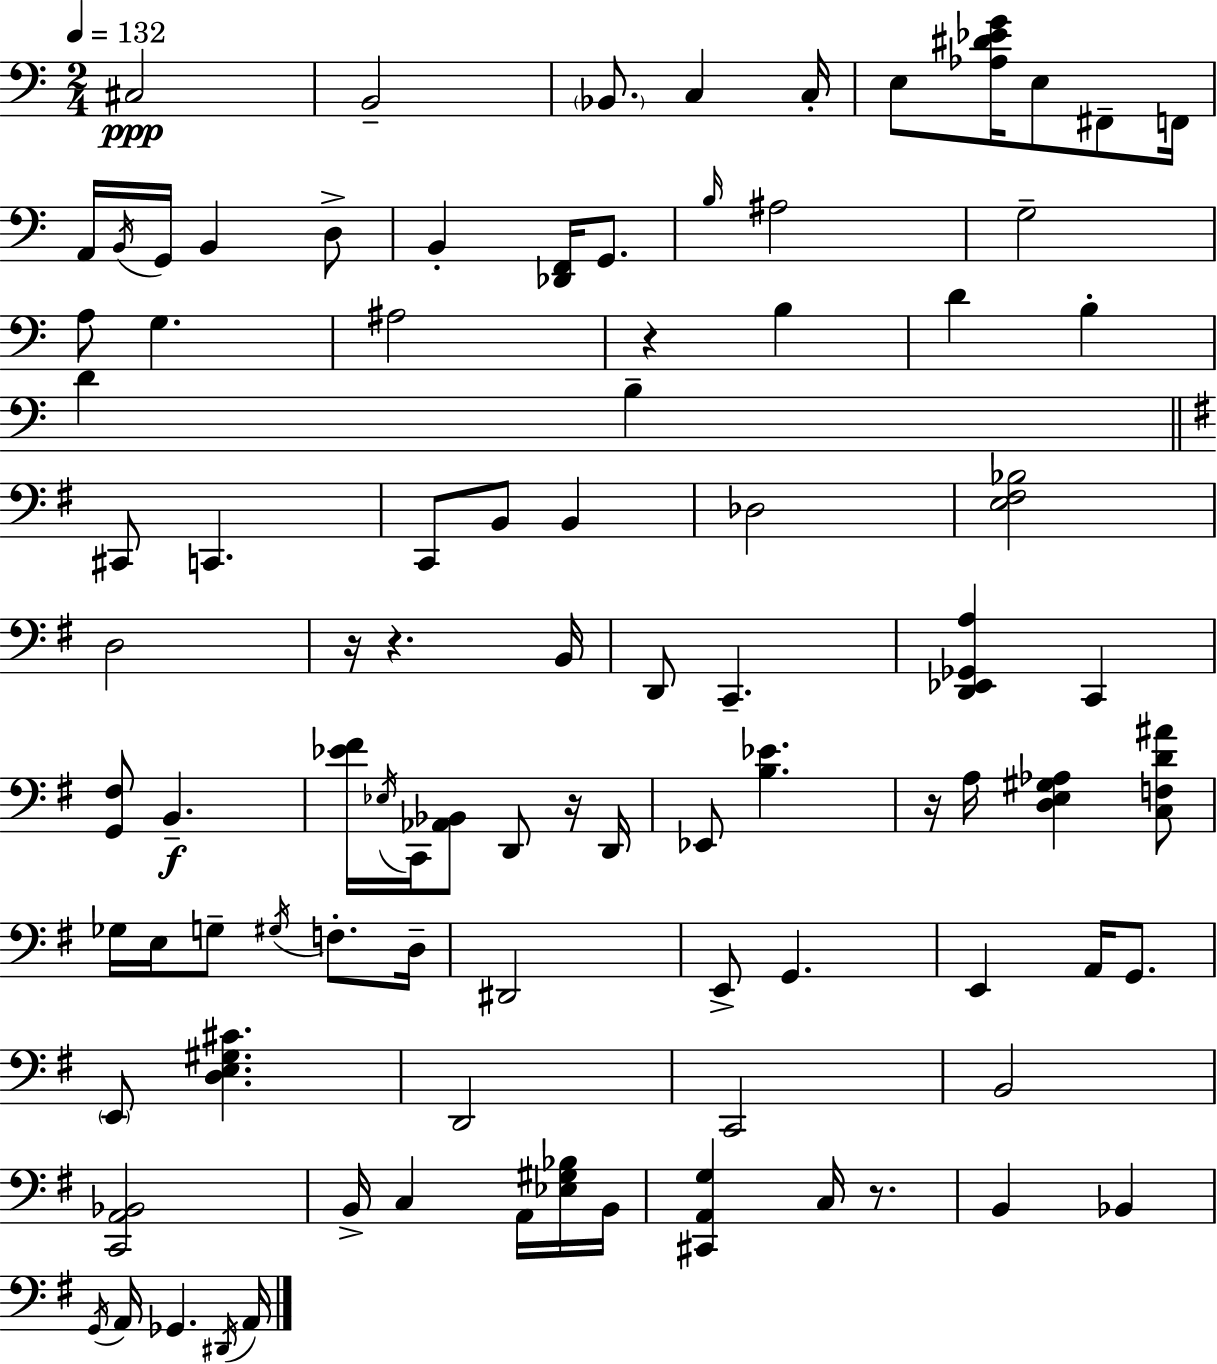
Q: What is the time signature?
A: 2/4